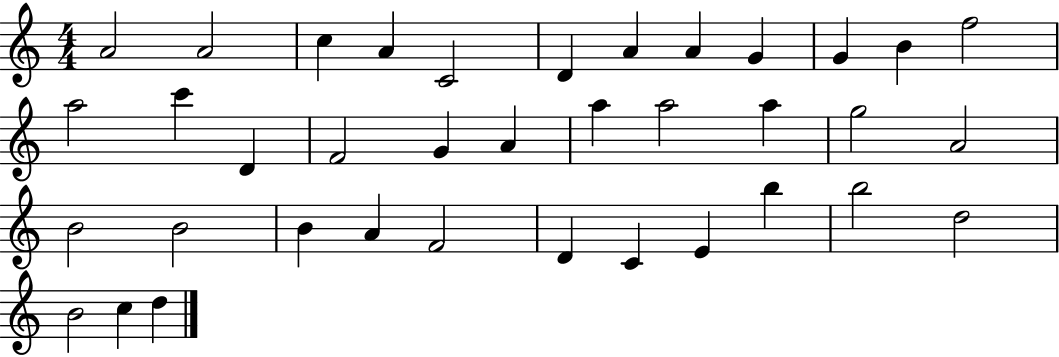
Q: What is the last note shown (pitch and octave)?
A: D5